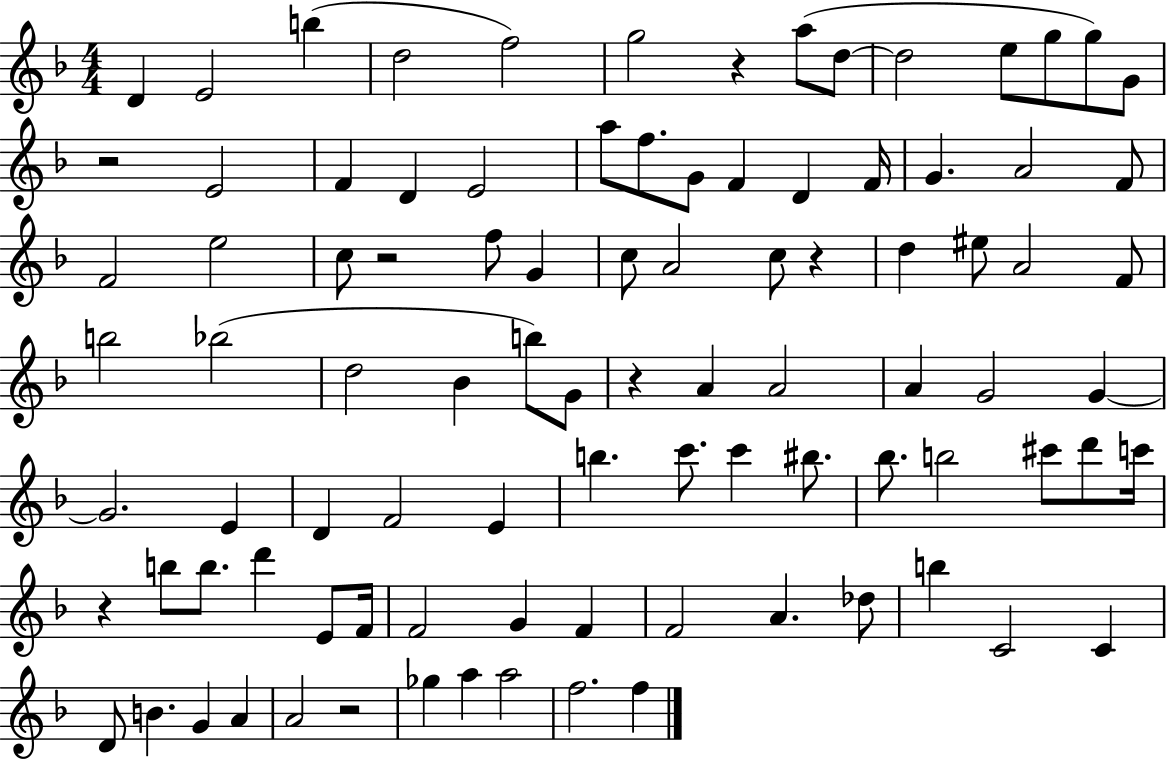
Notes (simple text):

D4/q E4/h B5/q D5/h F5/h G5/h R/q A5/e D5/e D5/h E5/e G5/e G5/e G4/e R/h E4/h F4/q D4/q E4/h A5/e F5/e. G4/e F4/q D4/q F4/s G4/q. A4/h F4/e F4/h E5/h C5/e R/h F5/e G4/q C5/e A4/h C5/e R/q D5/q E#5/e A4/h F4/e B5/h Bb5/h D5/h Bb4/q B5/e G4/e R/q A4/q A4/h A4/q G4/h G4/q G4/h. E4/q D4/q F4/h E4/q B5/q. C6/e. C6/q B#5/e. Bb5/e. B5/h C#6/e D6/e C6/s R/q B5/e B5/e. D6/q E4/e F4/s F4/h G4/q F4/q F4/h A4/q. Db5/e B5/q C4/h C4/q D4/e B4/q. G4/q A4/q A4/h R/h Gb5/q A5/q A5/h F5/h. F5/q